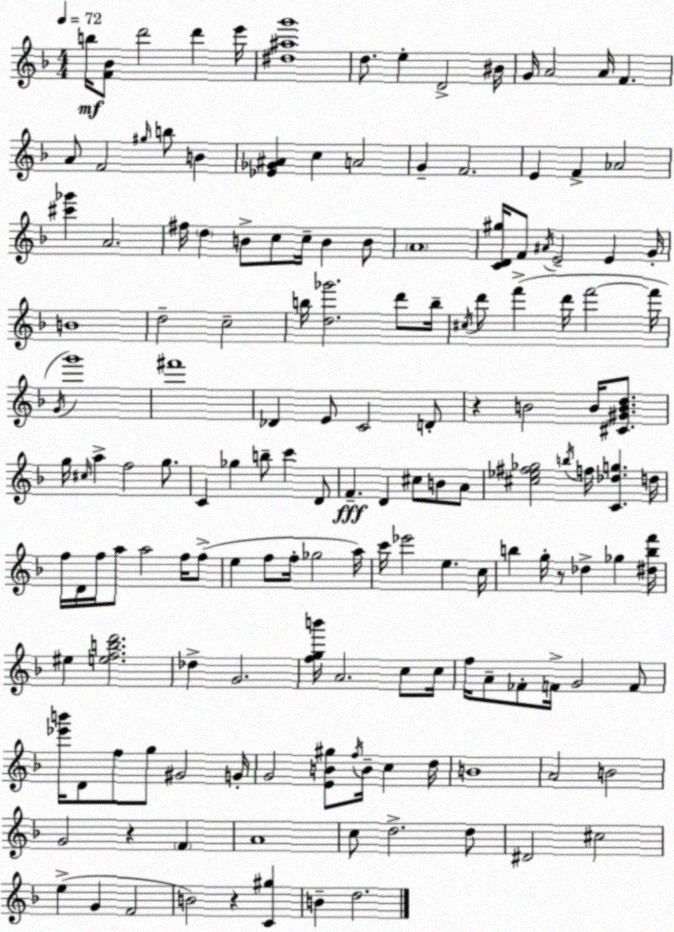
X:1
T:
M:4/4
L:1/8
Q:1/4=72
K:Dm
!mf!=b/2 [F_B] d'4 d'2 e'/2 | [^d^ag']8 | d3/2 .e2 !accent!D4 ^B/2 | G/2 A4 A/2 F3 |
A F4 {^g/2} =b =B2 | [_E_G^A]2 c2 =A4 | !tenuto!G2 F6 | E2 !accent!F2 _A4 |
[^c'_g']2 A6 | ^f/2 d2 !accent!=B c !tenuto!c/2 =B2 =B | A8 | [CD^g]/2 F {/^A/2} !tenuto!E4 E2 .=G/2 |
=B8 | !tenuto!d4 !tenuto!c4 | =b/2 [d_g']6 d' !tenuto!=b/2 | {/^c/2} d' (!accent!f'2 d'/2 f'4- f'/2 |
{/G/2} g'8) | ^f'8 | _D2 E C4 .=D | z2 =B4 =B/2 [^C^G=Bd]3/2 |
g/2 {^c/2} !accent!a2 f4 g3/2 | C2 _g2 !tenuto!=b c'2 D | !fff!!tenuto!F3 D2 ^c =B A | [^c_e^f_g]4 {/=b/2} =f/2 [=C_d=g]3 =d/2 |
f/2 D/2 f/2 a a4 f/2 (!accent!f | e2 f .f/2 _g4 a/2) | c'/2 _e'4 =e3 c/2 | =b2 .g/2 z !accent!_d2 _g2 [^d=bf']/2 |
^e2 [=ef=bd']6 | !accent!_d2 G6 | [fg=b']/2 A6 c c/2 | f/2 !tenuto!A ._F !accent!=F/2 G4 =F |
[_e'=b']/2 D f g ^G4 .=G/2 | G4 [E=B^g] {/f/2} !tenuto!=B/2 c2 d/2 | =B8 | A4 =B4 |
G4 z2 F2 | A8 | c !accent!d6 d | ^D4 ^c4 |
(!accent!e2 G2 F4 | =B4) z2 [C^g]2 | !tenuto!=B2 d6 |]